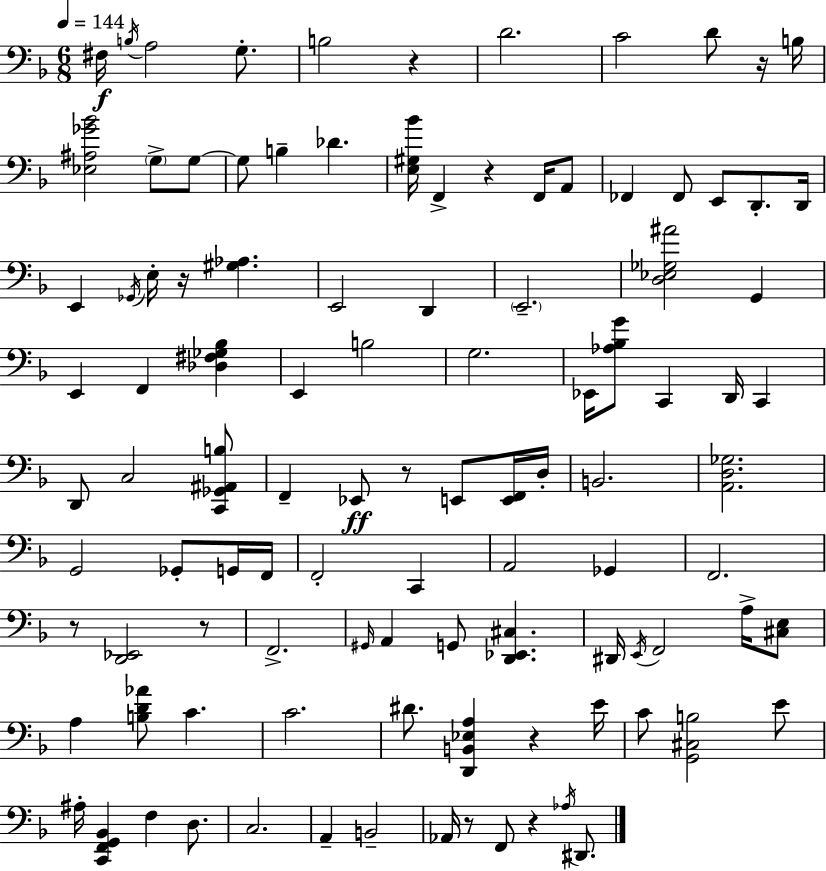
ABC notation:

X:1
T:
M:6/8
L:1/8
Q:1/4=144
K:Dm clef=bass
!f!^F,/2 {/=B,/2} A,4 .G,3/2 | =B,4 z2 | D6 | C4 D z/2 =B,/2 |
[_E,^A,_GB]4 !accent!=G, =G,- | G, !tenuto!=B,2 _D3 | [E,^G,B]/2 !accent!F,,2 z2 F,,/2 A,, | _F,,2 _F,, E,, .D,,3/2 D,,/2 |
E,,2 {/_G,,/2} .E,/2 z/2 [^G,_A,]3 | E,,4 D,,2 | !tenuto!E,,6 | [D,_E,_G,^A]4 =G,,2 |
E,,2 F,,2 [_D,^F,_G,B,]2 | E,,2 =B,4 | G,6 | _E,,/2 [_A,B,G] C,,2 D,,/2 C,,2 |
D,, C,4 [C,,_G,,^A,,=B,] | !tenuto!F,,2 !ff!_E,, z =E,, [=E,,F,,]/2 .D,/2 | =B,,6 | [A,,D,_G,]6 |
G,,4 ._G,, =G,,/2 F,,/2 | .F,,4 C,,2 | A,,4 _G,,2 | F,,6 |
z [D,,_E,,]4 z | !accent!F,,6 | {^G,,/2} A,,2 =G,, [D,,_E,,^C,]3 | ^D,,/2 {/E,,/2} F,,4 !accent!A,/2 [^C,E,] |
A,2 [=B,D_A] C3 | C6 | ^D3/2 [=D,,=B,,_E,A,]2 z2 =E/2 | C [G,,^C,=B,]4 E |
.^A,/2 [C,,F,,G,,B,,]2 F,2 D,3/2 | C,6 | !tenuto!A,,2 !tenuto!=B,,4 | _A,,/2 z F,, z2 {/_A,/2} ^D,,3/2 |]